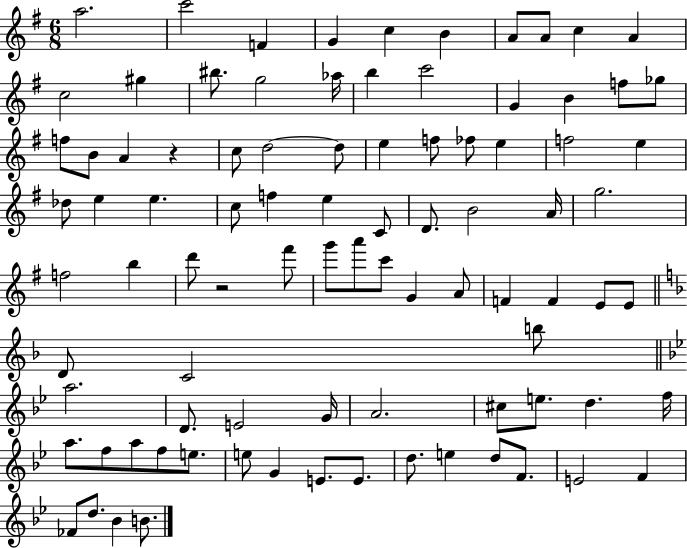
{
  \clef treble
  \numericTimeSignature
  \time 6/8
  \key g \major
  a''2. | c'''2 f'4 | g'4 c''4 b'4 | a'8 a'8 c''4 a'4 | \break c''2 gis''4 | bis''8. g''2 aes''16 | b''4 c'''2 | g'4 b'4 f''8 ges''8 | \break f''8 b'8 a'4 r4 | c''8 d''2~ d''8 | e''4 f''8 fes''8 e''4 | f''2 e''4 | \break des''8 e''4 e''4. | c''8 f''4 e''4 c'8 | d'8. b'2 a'16 | g''2. | \break f''2 b''4 | d'''8 r2 fis'''8 | g'''8 a'''8 c'''8 g'4 a'8 | f'4 f'4 e'8 e'8 | \break \bar "||" \break \key f \major d'8 c'2 b''8 | \bar "||" \break \key bes \major a''2. | d'8. e'2 g'16 | a'2. | cis''8 e''8. d''4. f''16 | \break a''8. f''8 a''8 f''8 e''8. | e''8 g'4 e'8. e'8. | d''8. e''4 d''8 f'8. | e'2 f'4 | \break fes'8 d''8. bes'4 b'8. | \bar "|."
}